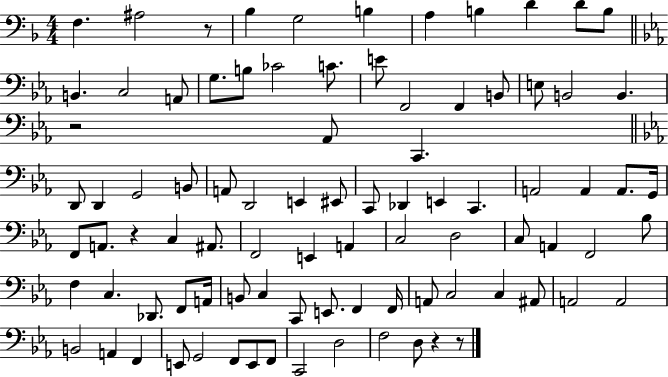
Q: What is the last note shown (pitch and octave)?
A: D3